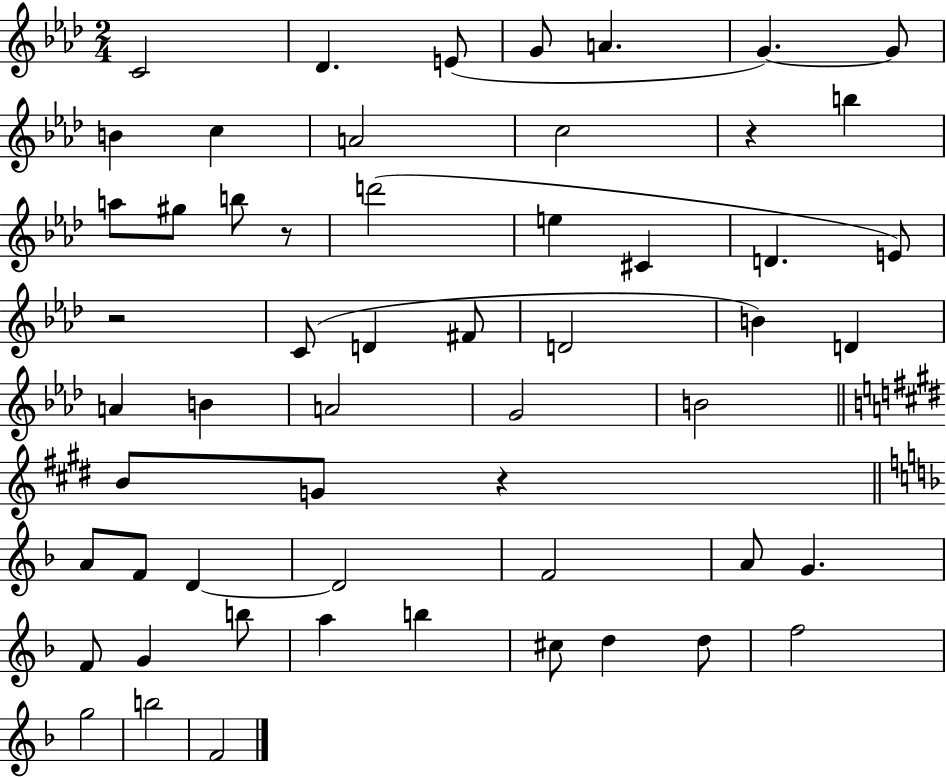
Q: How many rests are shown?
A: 4